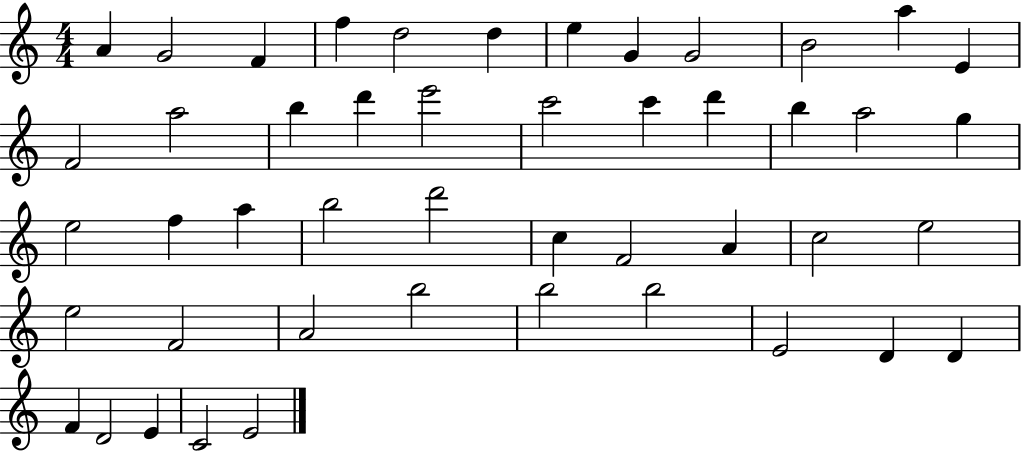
X:1
T:
M:4/4
L:1/8
K:C
A2 G4 F2 | f2 d4 d2 | e2 G2 G4 | B4 a2 E2 |
F4 a4 | b2 d'2 e'4 | c'4 c'2 d'2 | b2 a4 g2 |
e4 f2 a2 | b4 d'4 | c2 F4 A2 | c4 e4 |
e4 F4 | A4 b4 | b4 b4 | E4 D2 D2 |
F2 D4 E2 | C4 E4 |]